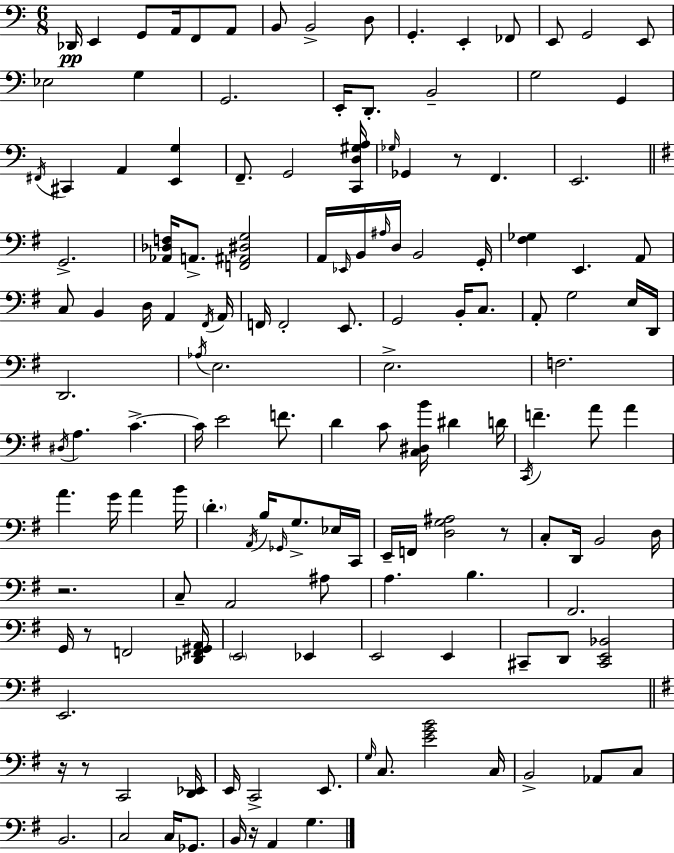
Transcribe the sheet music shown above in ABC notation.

X:1
T:
M:6/8
L:1/8
K:Am clef=bass
!pp!_D,,/2 E,,2 G,, A,,/2 F,, A,, | B,, !accent!B,,4 D, | .G,,3 .E,,2 _F,, | E,, G,,4 E,, |
_E,4 G,2 | G,,6 | .E,,/2 .D,,3/2 !tenuto!B,,4 | G,4 G,,2 |
{/^F,,/2} ^C,,2 A,,2 [E,,G,]2 | !tenuto!F,,3/2 G,,4 [C,,D,^G,A,]/2 | {_G,/2} _G,,2 z F,,3 | E,,6 ||
K:Em clef=bass
!accent!G,,6 | [_A,,_D,=F,]/2 !accent!=A,,3/2 [=F,,^A,,^D,G,]4 | A,,/2 {_E,,/2} B,,/2 {^A,/2} D,/2 B,,4 .G,,/2 | [F,_G,]2 E,,3 A,, |
C, B,,2 D,/2 A,,2 {/F,,/2} A,,/2 | =F,,/2 .=F,,4 E,,3/2 | G,,4 .B,,/2 C,3/2 | .A,, G,4 E,/2 D,,/2 |
D,,6 | {/_A,/2} E,6 | !accent!E,6 | =F,6 |
{/^D,/2} A,3 !accent!C3- | C/2 E4 =F3/2 | D2 C [C,^D,B]/2 ^D2 =D/2 | {/C,,/2} !tenuto!=F3 A A2 |
A3 G/2 A2 B/2 | .D3 {/A,,/2} B,/2 {_G,,/2} !accent!=G,3/2 _E,/2 C,,/2 | !tenuto!E,,/2 =F,,/2 [D,G,^A,]4 z | .C, D,,/2 B,,4 D,/2 |
z6 | !tenuto!C, A,,4 ^A, | A,3 B,3 | F,,6 |
G,,/2 z =F,,4 [_D,,=F,,^G,,A,,]/2 | E,,4 _E,,2 | E,,4 E,,2 | !tenuto!^C,, D,, [^C,,E,,_B,,]4 |
E,,6 ||
K:G clef=bass
z/2 z C,,4 [D,,_E,,]/2 | E,,/2 !accent!C,,4 E,,3/2 | {G,/2} C,3/2 [EGB]4 C,/2 | !accent!B,,4 _A,, C, |
B,,6 | C,4 C,/2 _G,,3/2 | B,,/2 z/2 A,,2 G,3 |]